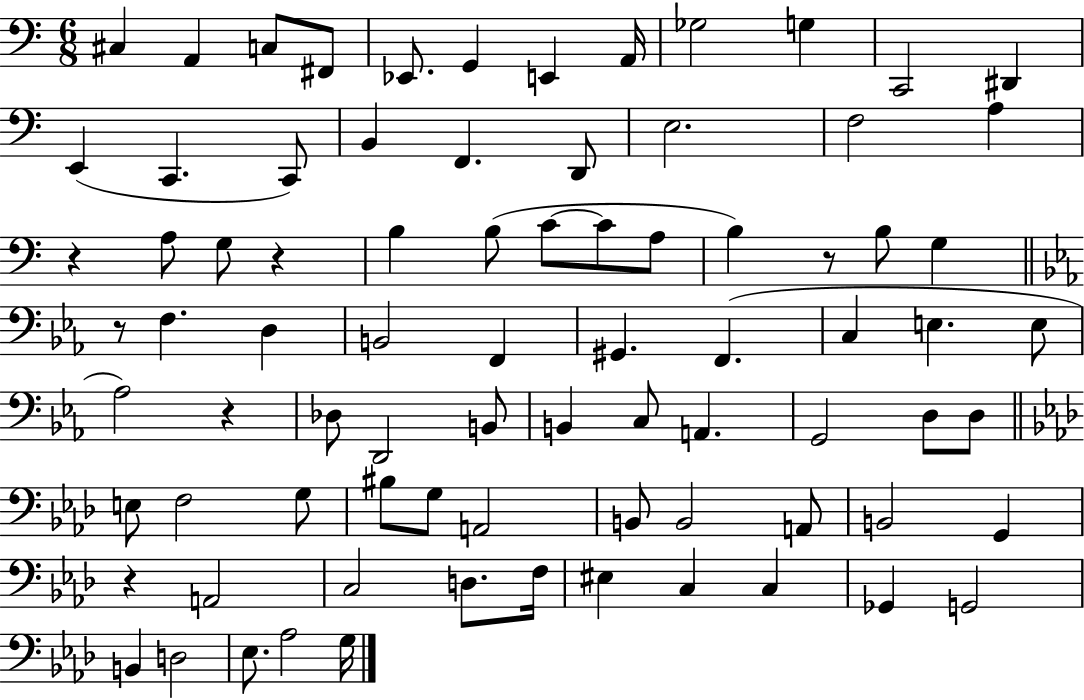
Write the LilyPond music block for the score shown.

{
  \clef bass
  \numericTimeSignature
  \time 6/8
  \key c \major
  cis4 a,4 c8 fis,8 | ees,8. g,4 e,4 a,16 | ges2 g4 | c,2 dis,4 | \break e,4( c,4. c,8) | b,4 f,4. d,8 | e2. | f2 a4 | \break r4 a8 g8 r4 | b4 b8( c'8~ c'8 a8 | b4) r8 b8 g4 | \bar "||" \break \key ees \major r8 f4. d4 | b,2 f,4 | gis,4. f,4.( | c4 e4. e8 | \break aes2) r4 | des8 d,2 b,8 | b,4 c8 a,4. | g,2 d8 d8 | \break \bar "||" \break \key aes \major e8 f2 g8 | bis8 g8 a,2 | b,8 b,2 a,8 | b,2 g,4 | \break r4 a,2 | c2 d8. f16 | eis4 c4 c4 | ges,4 g,2 | \break b,4 d2 | ees8. aes2 g16 | \bar "|."
}